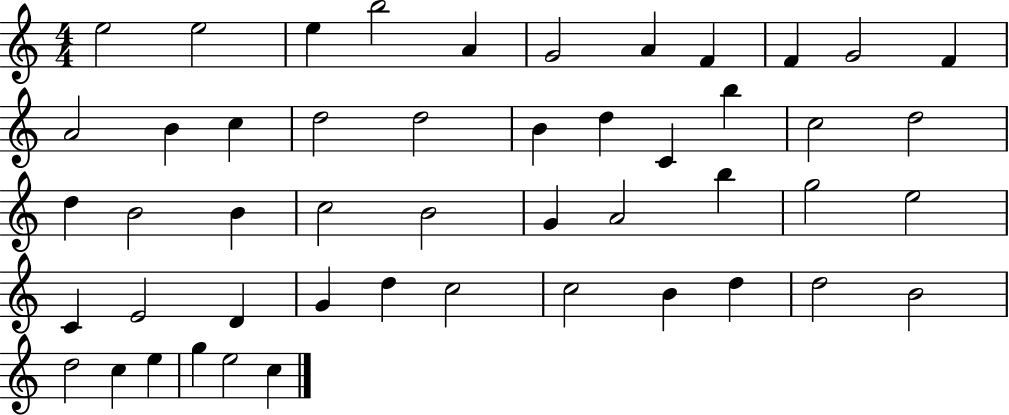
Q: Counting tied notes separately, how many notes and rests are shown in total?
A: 49